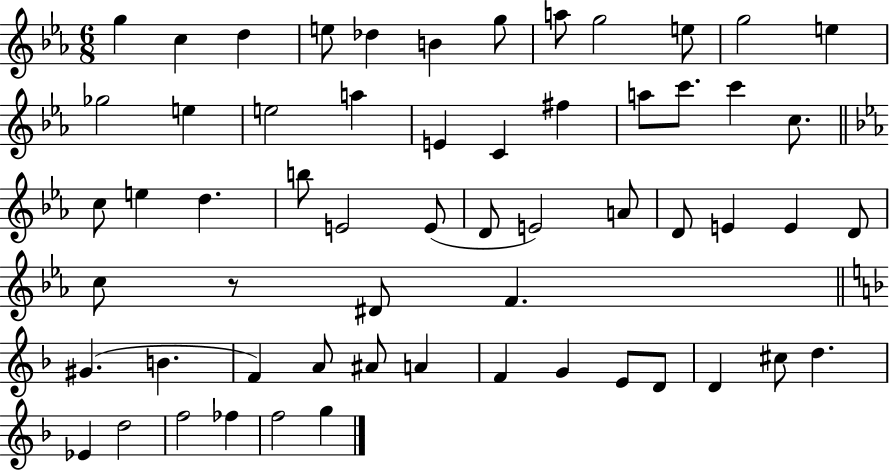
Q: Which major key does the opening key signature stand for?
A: Eb major